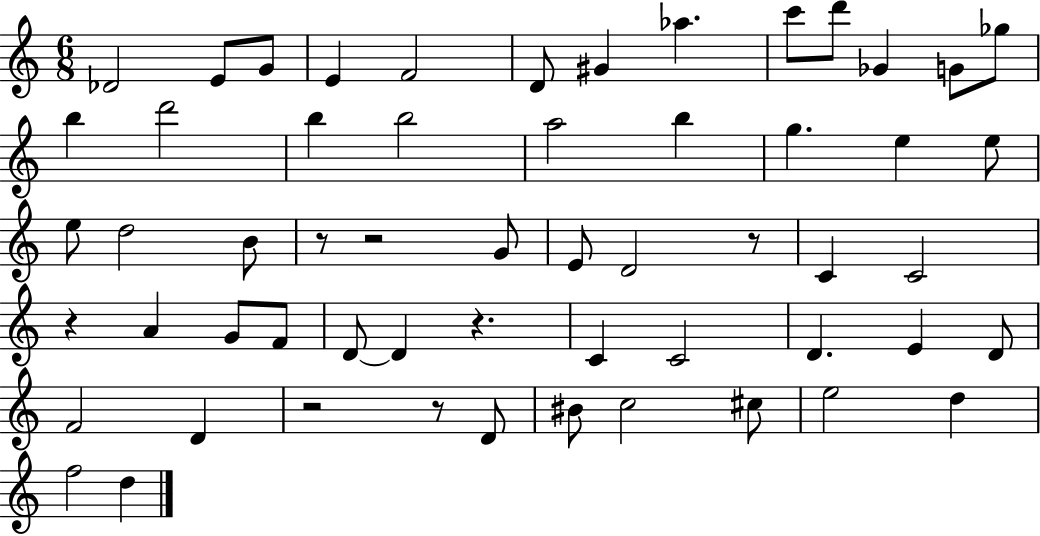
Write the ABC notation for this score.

X:1
T:
M:6/8
L:1/8
K:C
_D4 E G | E2 F4 | D ^G2 _a3 | c' d' _G2 =G _g |
b2 d'4 | b2 b4 | a4 b2 | g3 e2 e |
e d4 B | z z4 G | E D4 z | C2 C4 |
z2 A2 G F | D- D2 z3 | C2 C4 | D3 E2 D |
F4 D2 | z4 z D | ^B c4 ^c | e4 d2 |
f4 d2 |]